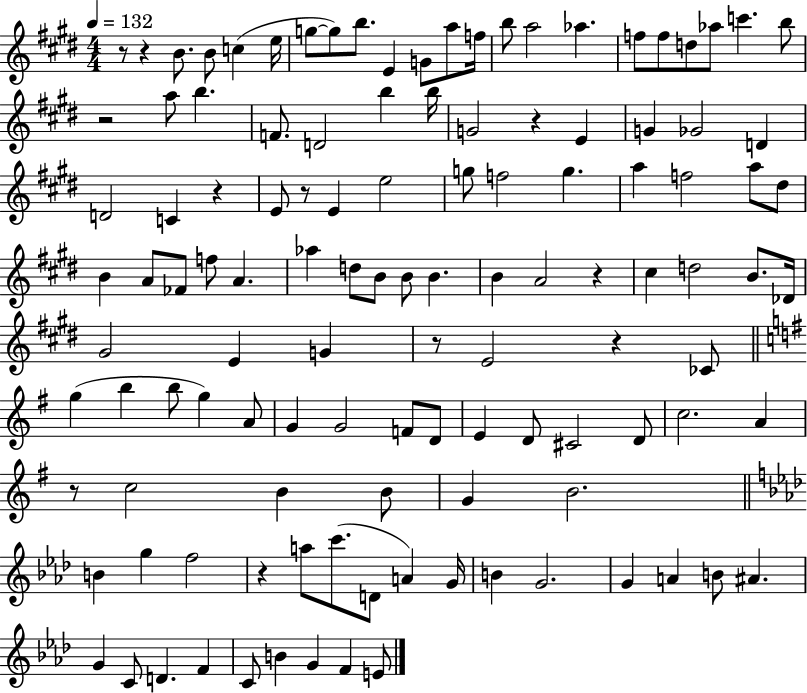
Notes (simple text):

R/e R/q B4/e. B4/e C5/q E5/s G5/e G5/e B5/e. E4/q G4/e A5/e F5/s B5/e A5/h Ab5/q. F5/e F5/e D5/e Ab5/e C6/q. B5/e R/h A5/e B5/q. F4/e. D4/h B5/q B5/s G4/h R/q E4/q G4/q Gb4/h D4/q D4/h C4/q R/q E4/e R/e E4/q E5/h G5/e F5/h G5/q. A5/q F5/h A5/e D#5/e B4/q A4/e Fb4/e F5/e A4/q. Ab5/q D5/e B4/e B4/e B4/q. B4/q A4/h R/q C#5/q D5/h B4/e. Db4/s G#4/h E4/q G4/q R/e E4/h R/q Cb4/e G5/q B5/q B5/e G5/q A4/e G4/q G4/h F4/e D4/e E4/q D4/e C#4/h D4/e C5/h. A4/q R/e C5/h B4/q B4/e G4/q B4/h. B4/q G5/q F5/h R/q A5/e C6/e. D4/e A4/q G4/s B4/q G4/h. G4/q A4/q B4/e A#4/q. G4/q C4/e D4/q. F4/q C4/e B4/q G4/q F4/q E4/e